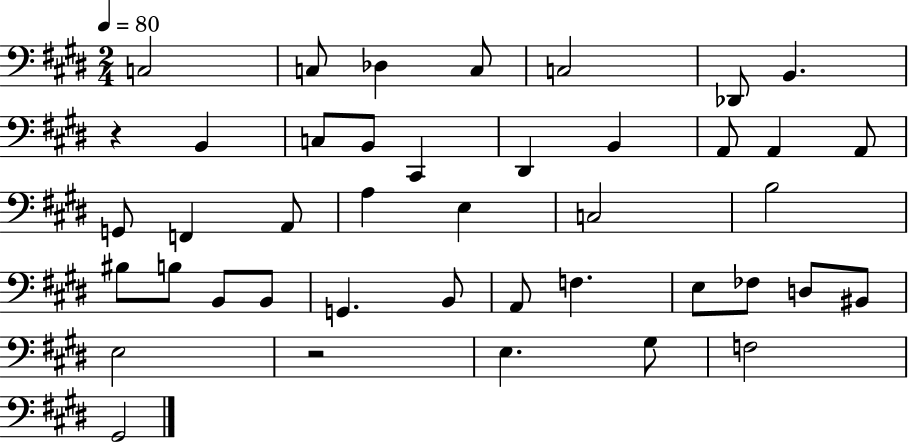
C3/h C3/e Db3/q C3/e C3/h Db2/e B2/q. R/q B2/q C3/e B2/e C#2/q D#2/q B2/q A2/e A2/q A2/e G2/e F2/q A2/e A3/q E3/q C3/h B3/h B#3/e B3/e B2/e B2/e G2/q. B2/e A2/e F3/q. E3/e Fb3/e D3/e B#2/e E3/h R/h E3/q. G#3/e F3/h G#2/h